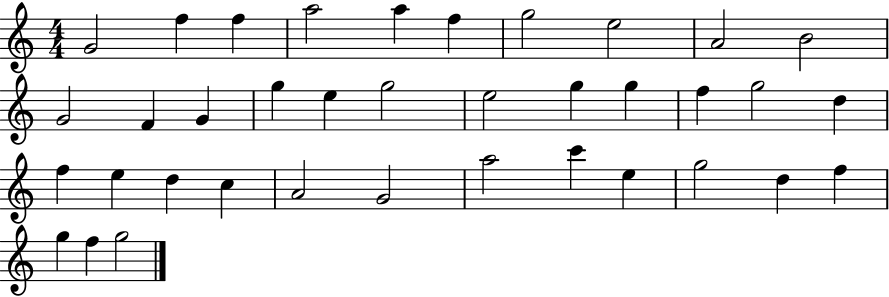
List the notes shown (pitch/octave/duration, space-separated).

G4/h F5/q F5/q A5/h A5/q F5/q G5/h E5/h A4/h B4/h G4/h F4/q G4/q G5/q E5/q G5/h E5/h G5/q G5/q F5/q G5/h D5/q F5/q E5/q D5/q C5/q A4/h G4/h A5/h C6/q E5/q G5/h D5/q F5/q G5/q F5/q G5/h